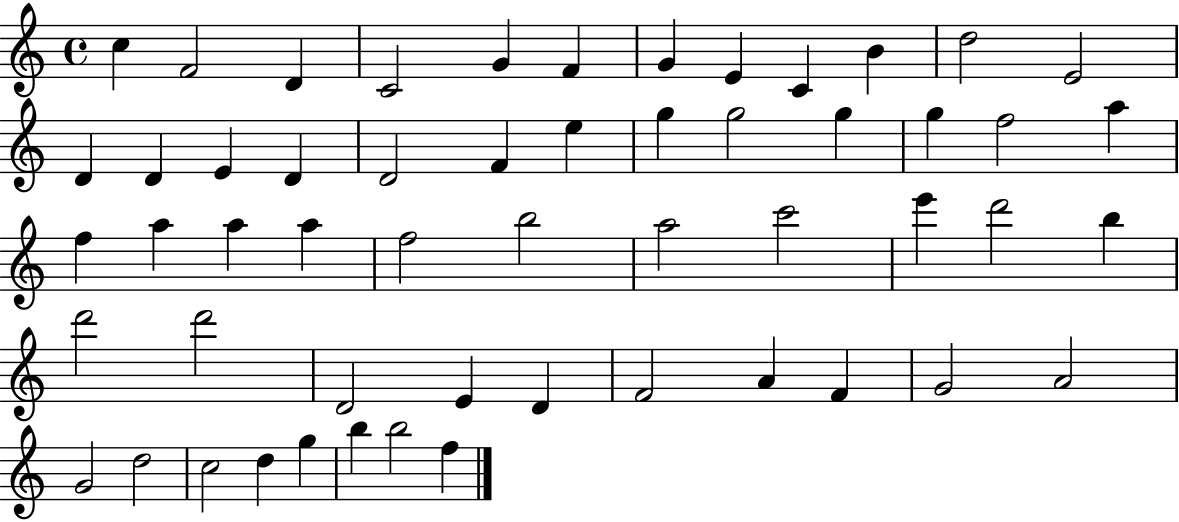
{
  \clef treble
  \time 4/4
  \defaultTimeSignature
  \key c \major
  c''4 f'2 d'4 | c'2 g'4 f'4 | g'4 e'4 c'4 b'4 | d''2 e'2 | \break d'4 d'4 e'4 d'4 | d'2 f'4 e''4 | g''4 g''2 g''4 | g''4 f''2 a''4 | \break f''4 a''4 a''4 a''4 | f''2 b''2 | a''2 c'''2 | e'''4 d'''2 b''4 | \break d'''2 d'''2 | d'2 e'4 d'4 | f'2 a'4 f'4 | g'2 a'2 | \break g'2 d''2 | c''2 d''4 g''4 | b''4 b''2 f''4 | \bar "|."
}